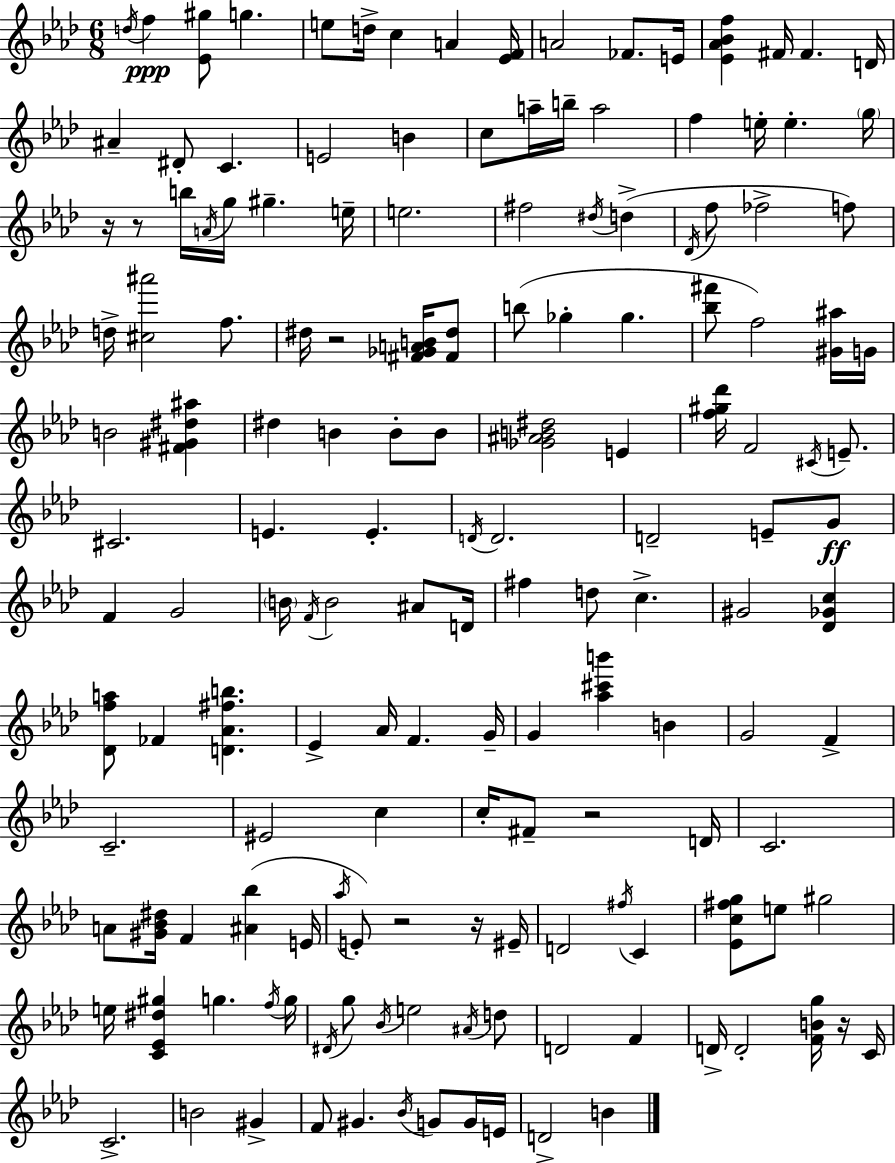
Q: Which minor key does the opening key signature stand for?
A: F minor